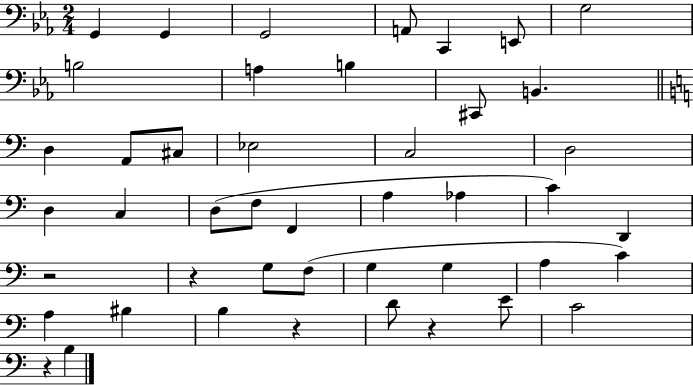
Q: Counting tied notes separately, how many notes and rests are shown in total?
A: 45